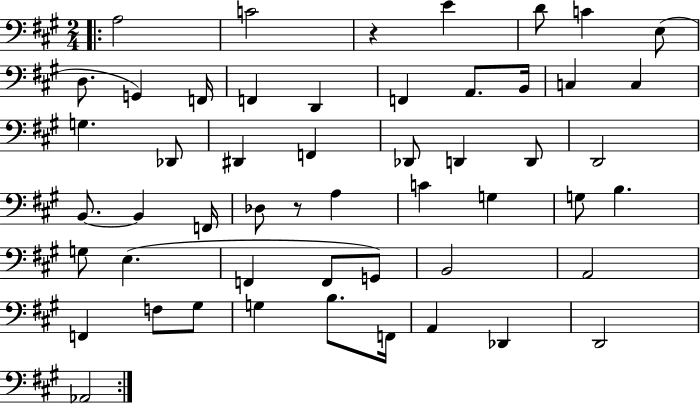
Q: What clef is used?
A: bass